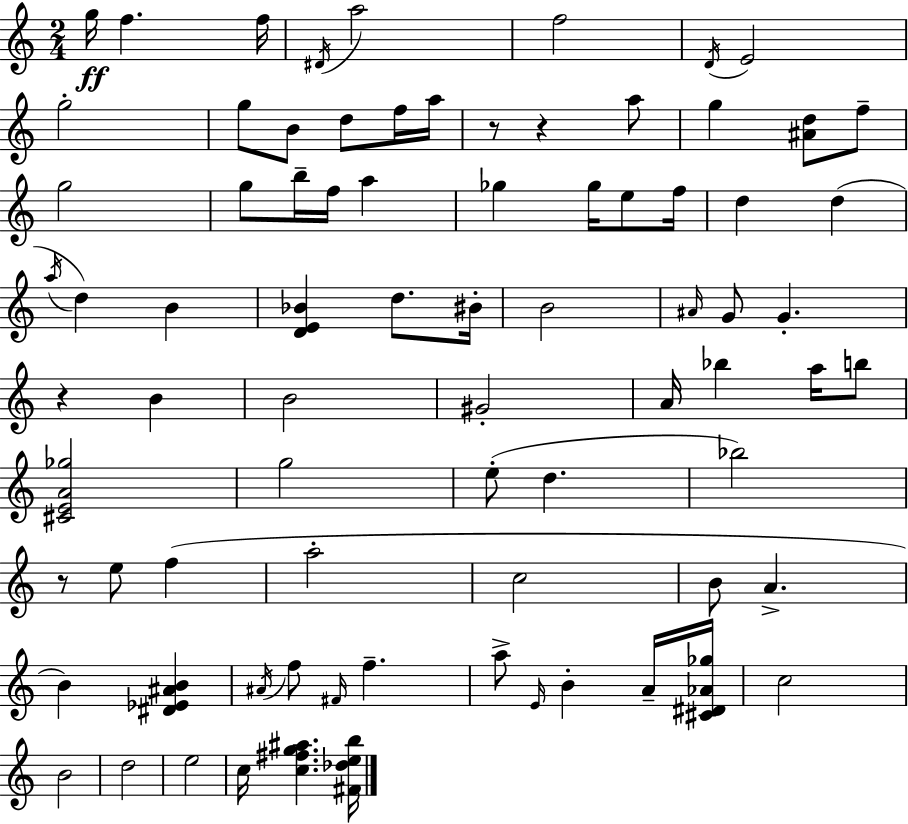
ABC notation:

X:1
T:
M:2/4
L:1/8
K:C
!ff!g/2 f3 f/2 | {/^D/2} a4 | f4 | {/D/2} E4 |
.g4 | g B d f/2 a/2 | z z2 a | g2 [^Ad] !tenuto!f |
g4 | g !tenuto!b/2 f/2 a2 | _g2 _g/2 e f/2 | d2 (d2 |
{/a/2} d2) B2 | [DE_B]2 d3/2 .^B/2 | B4 | {^A/2} G .G3 |
z2 B2 | B4 | .^G4 | A/2 _b2 a/2 =b |
[^CEA_g]4 | g4 | (.e d3 | _b4) |
z e (f2 | .a4 | c4 | B !accent!A3 |
B2) [^D_E^AB]2 | {/^A/2} f {^F/2} !tenuto!=f3 | !accent!a {E/2} .B2 !tenuto!A/2 [^C^D_A_g]/2 | c4 |
B4 | d4 | e4 | c/2 [c^fg^a]3 [^F_deb]/2 |]